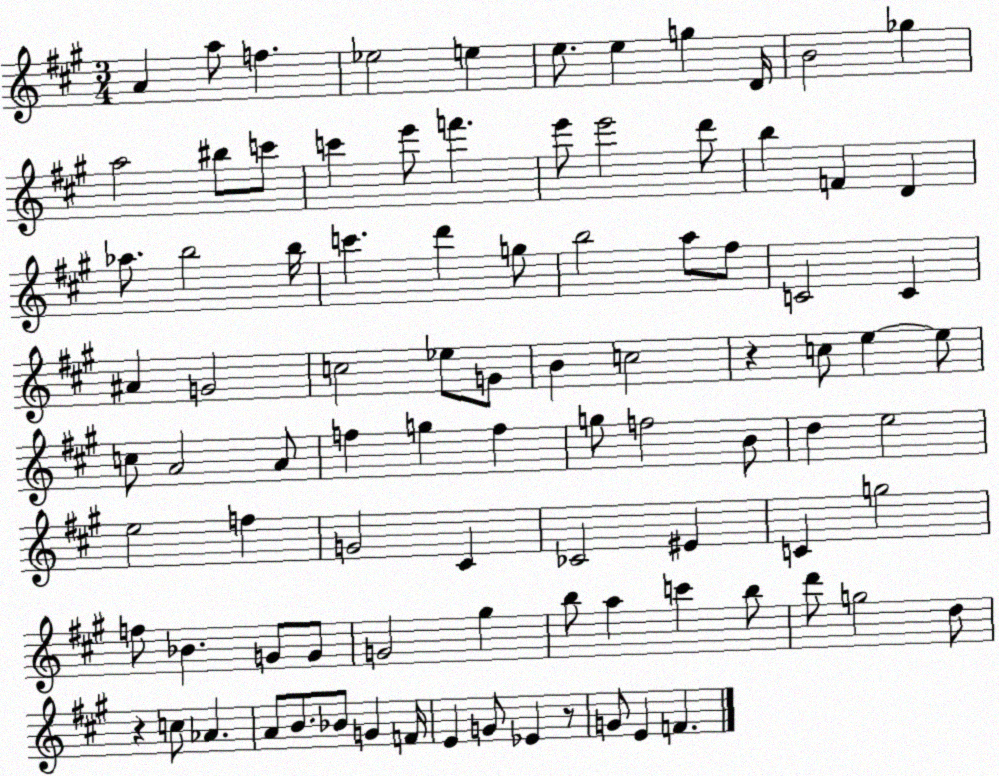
X:1
T:
M:3/4
L:1/8
K:A
A2 a =f3 | _e4 =e2 | e3/2 e2 =g2 D/2 | B4 _g2 |
a4 ^b =c' | =c'2 e' =f'3 | e' e'4 d' | b2 =F2 D2 |
_a3/2 b4 b/2 | =c'3 d'2 =g | b4 a f | =C4 =C2 |
^A2 =G4 | =c4 _e =G | B2 =c4 | z2 =c e2- e |
=c A4 A | =f2 =g2 =f2 | =g =f4 B | d2 e4 |
e4 =f2 | =G4 C2 | _C4 ^E2 | =C2 =g4 |
=f _B3 =G =G | =G4 ^g2 | b a2 =c'2 b | d' =g4 d |
z2 =c _A3 | A B3/2 _B =G2 =F/2 | E2 =G _E2 z | =G E2 =F3 |]